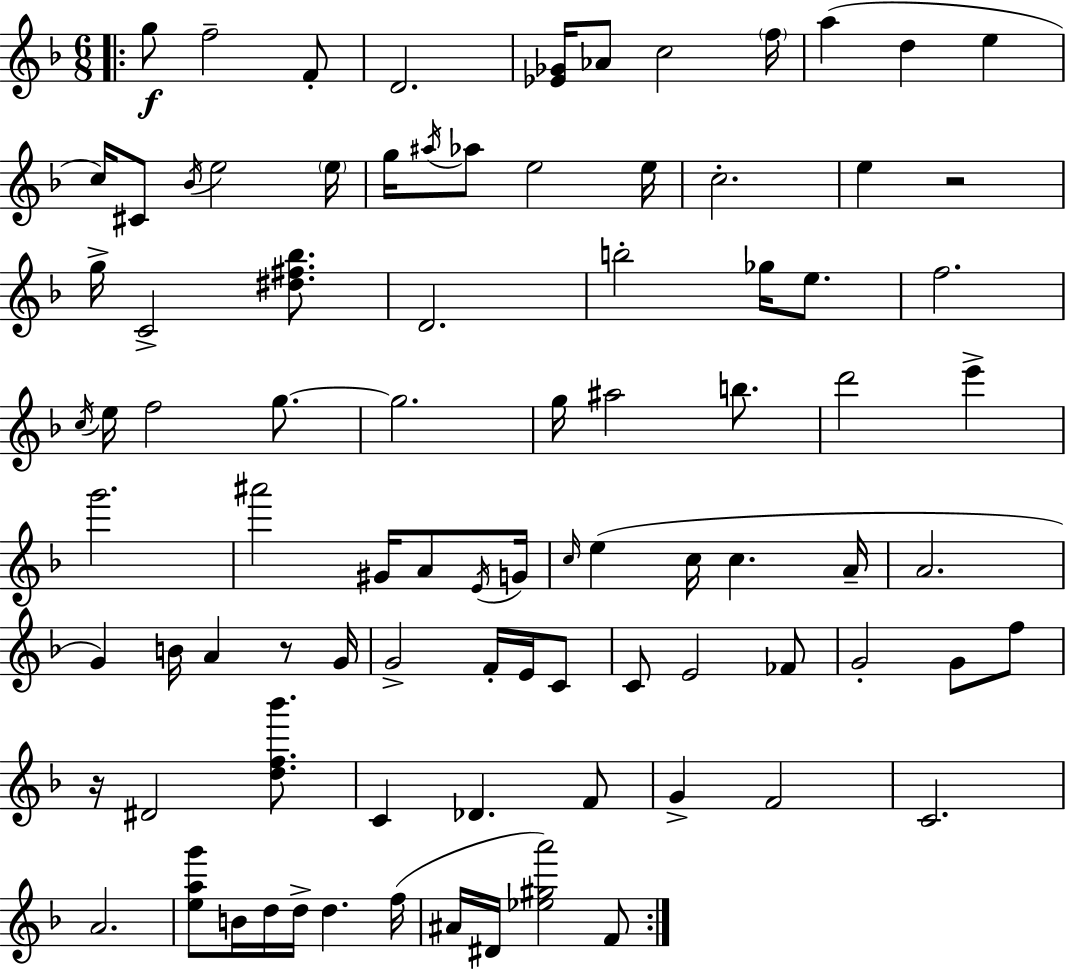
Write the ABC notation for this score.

X:1
T:
M:6/8
L:1/8
K:Dm
|: !f!g !tenuto!f4 .F | D6 | [_E_G]/2 _A c4 f/2 | (a2 d2 e2 |
c/2) ^C {/B/2} e4 e/2 | g/2 {/^a/2} _a e4 e/2 | .c6 | e2 z4 |
!accent!g/2 !accent!C4 [^d^fb]3/2 | D6 | .=b4 _g/2 e3/2 | f6 |
{/c/2} e/2 f4 g3/2- | g6 | g/2 ^a4 =b3/2 | d'4 !accent!e'2 |
g'6 | ^a'4 ^G/2 =A {/E/2} =G/2 | {c/2} (e2 c/2 c3 !tenuto!A/2 | A6 |
G2) =B/2 A2 z G/2 | !accent!G4 .F/2 E/2 C | C E4 _F | .G4 G f |
z/2 ^D4 [=dfb']3/2 | C2 _D3 F | !accent!G2 F4 | C6 |
A6 | [eag'] =B/2 d/2 !accent!d/2 d3 (f/2 | ^A/2 ^D/2 [_e^g=a']4) F :|